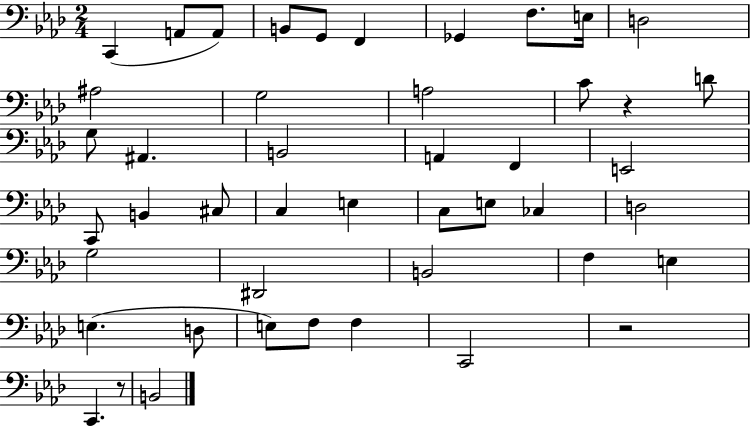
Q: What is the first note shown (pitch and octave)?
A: C2